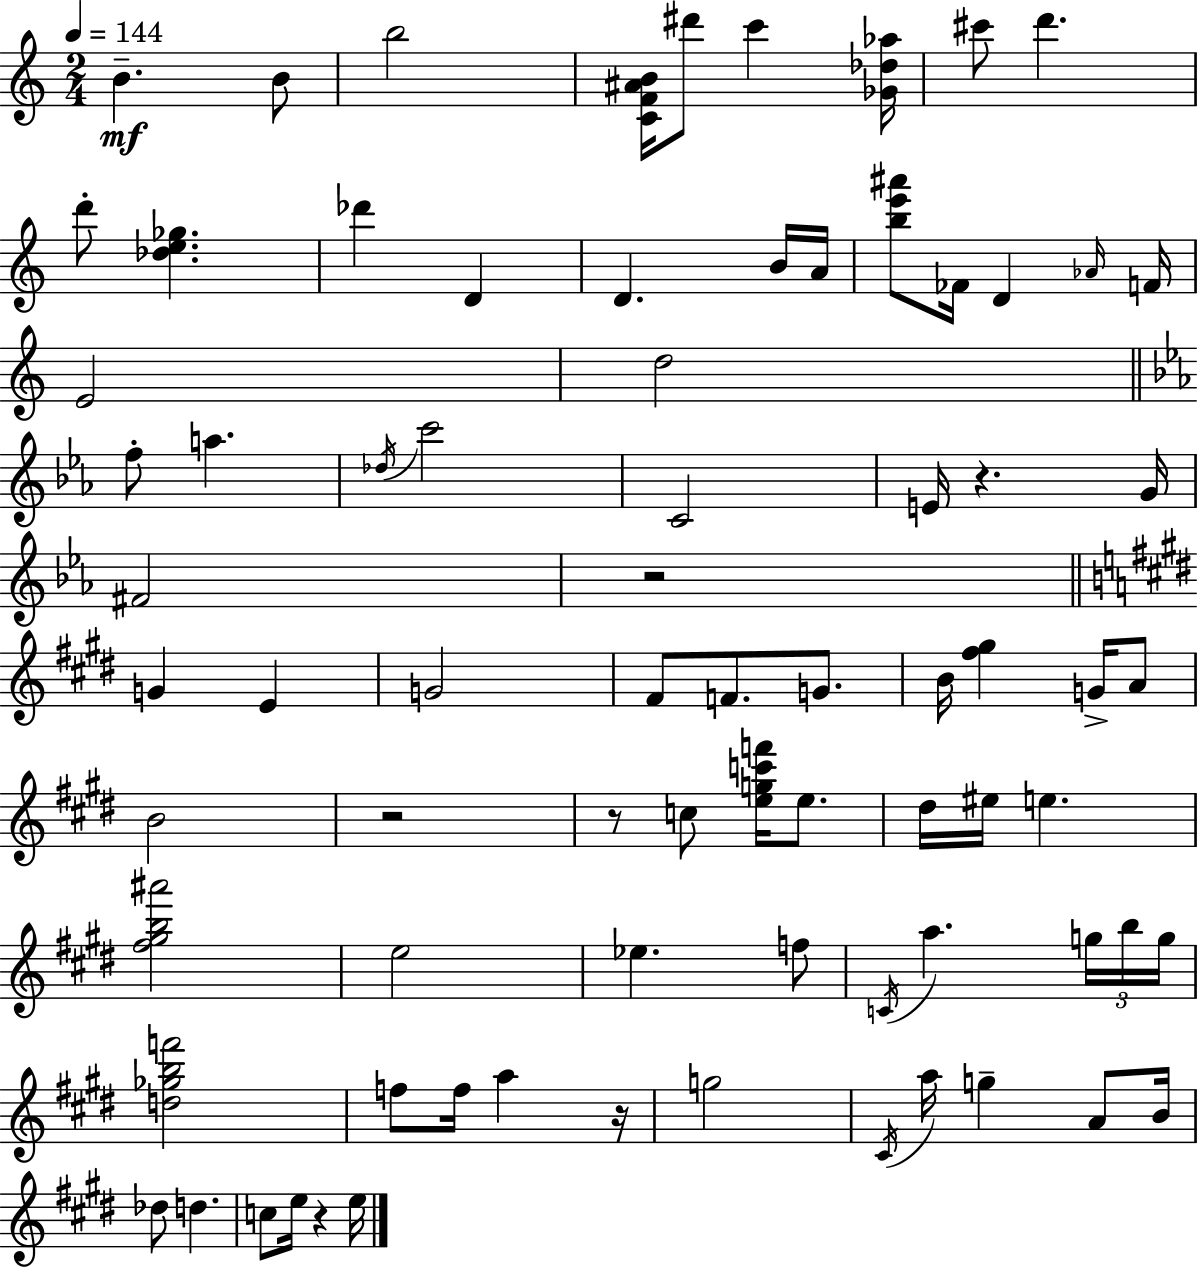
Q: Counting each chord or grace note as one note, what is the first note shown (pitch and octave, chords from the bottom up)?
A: B4